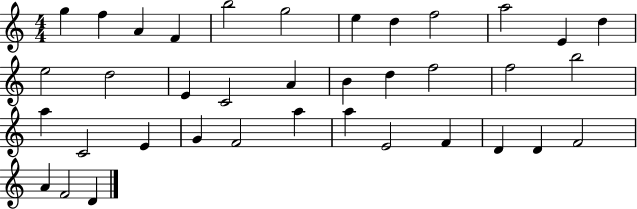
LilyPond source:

{
  \clef treble
  \numericTimeSignature
  \time 4/4
  \key c \major
  g''4 f''4 a'4 f'4 | b''2 g''2 | e''4 d''4 f''2 | a''2 e'4 d''4 | \break e''2 d''2 | e'4 c'2 a'4 | b'4 d''4 f''2 | f''2 b''2 | \break a''4 c'2 e'4 | g'4 f'2 a''4 | a''4 e'2 f'4 | d'4 d'4 f'2 | \break a'4 f'2 d'4 | \bar "|."
}